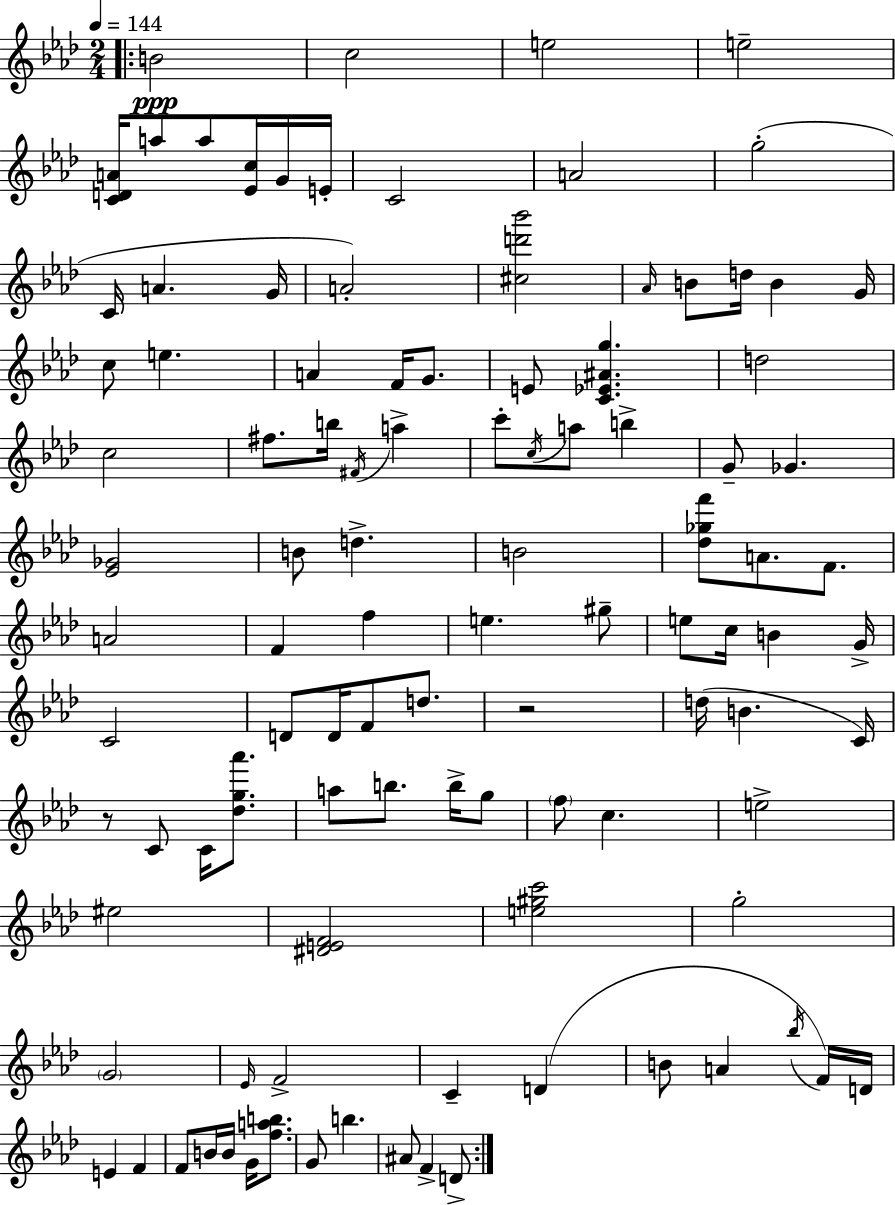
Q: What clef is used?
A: treble